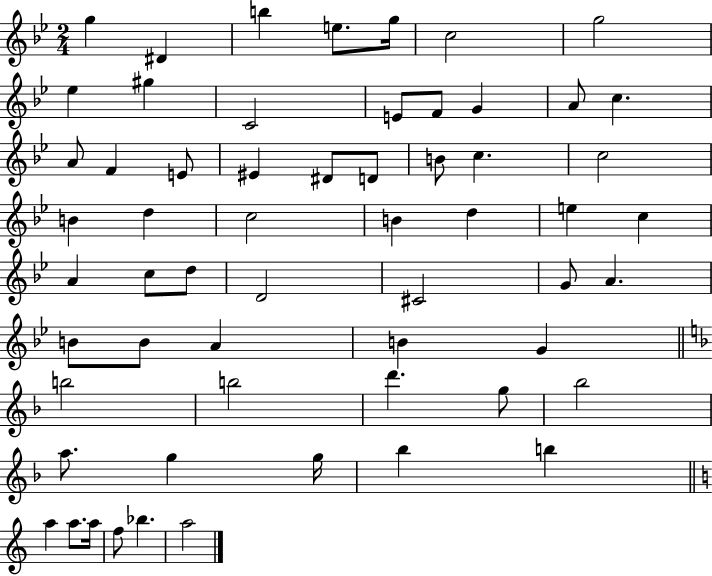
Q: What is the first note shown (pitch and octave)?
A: G5